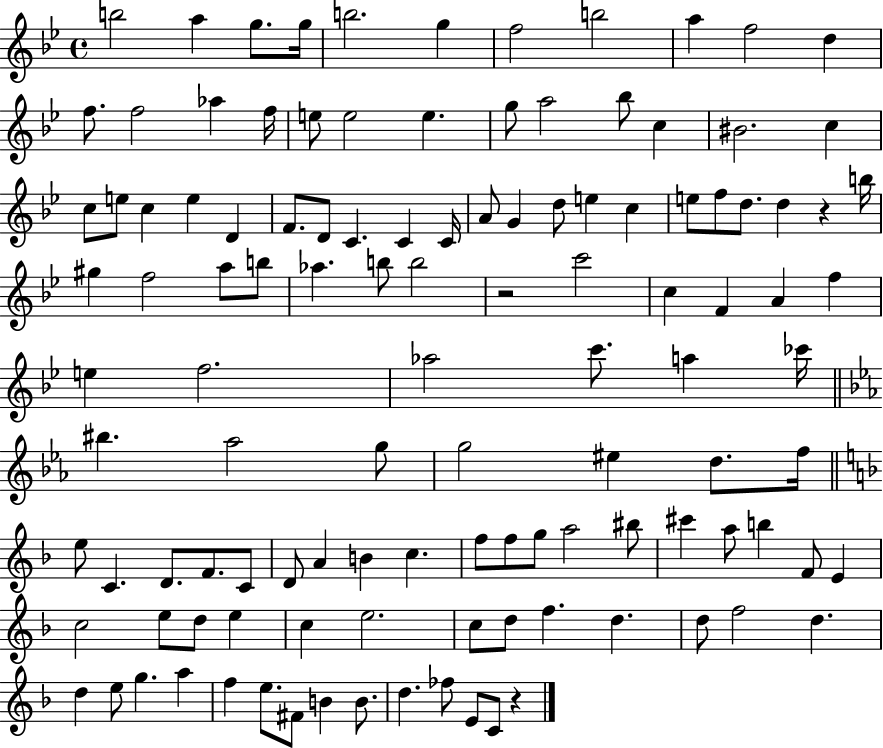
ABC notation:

X:1
T:
M:C
L:1/8
K:Bb
=b4 a2 g3/2 g/2 | =b6 g2 | f4 =b4 | a2 f4 d2 |
f3/2 f4 _a2 f/2 | =e =e4 =e3 | g a4 b c2 | ^B6 c2 |
c =e c2 =e2 D2 | F3/2 D C3 C2 C/2 | A G2 d =e2 c2 | =e f d3/2 d2 z2 =b/2 |
^g2 f4 a =b | _a3 =b =b4 | z4 c'4 | c2 F2 A2 f2 |
=e2 f6 | _a4 c'3/2 =a2 _c'/2 ||
K:Eb
^b3 a4 g | g4 ^e2 d3/2 f/2 ||
K:F
e C3 D3/2 F3/2 C | D A2 =B2 c3 | f f g a4 ^b | ^c'2 a =b2 F E2 |
c4 e d e2 | c2 e6 | c d f3 d3 | d f4 d3 |
d2 e g3 a2 | f2 e3/2 ^F =B2 =B3/2 | d3 _f E C z2 |]